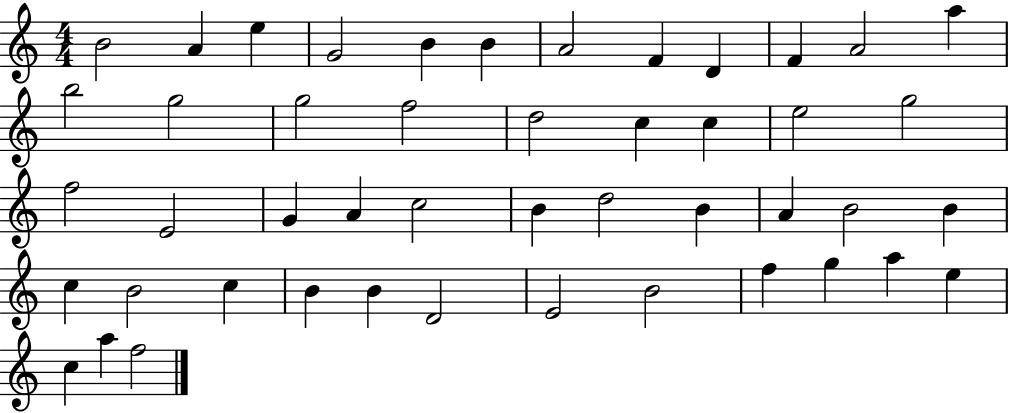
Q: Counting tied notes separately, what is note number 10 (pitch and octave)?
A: F4